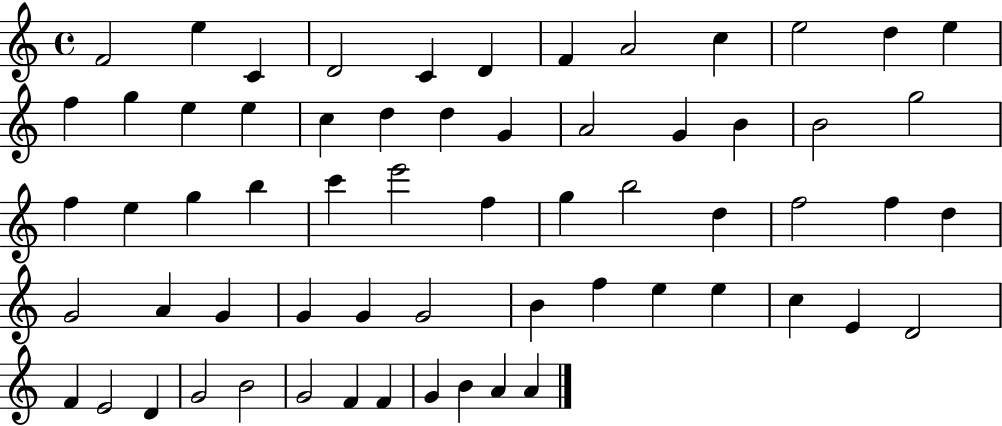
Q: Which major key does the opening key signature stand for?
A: C major